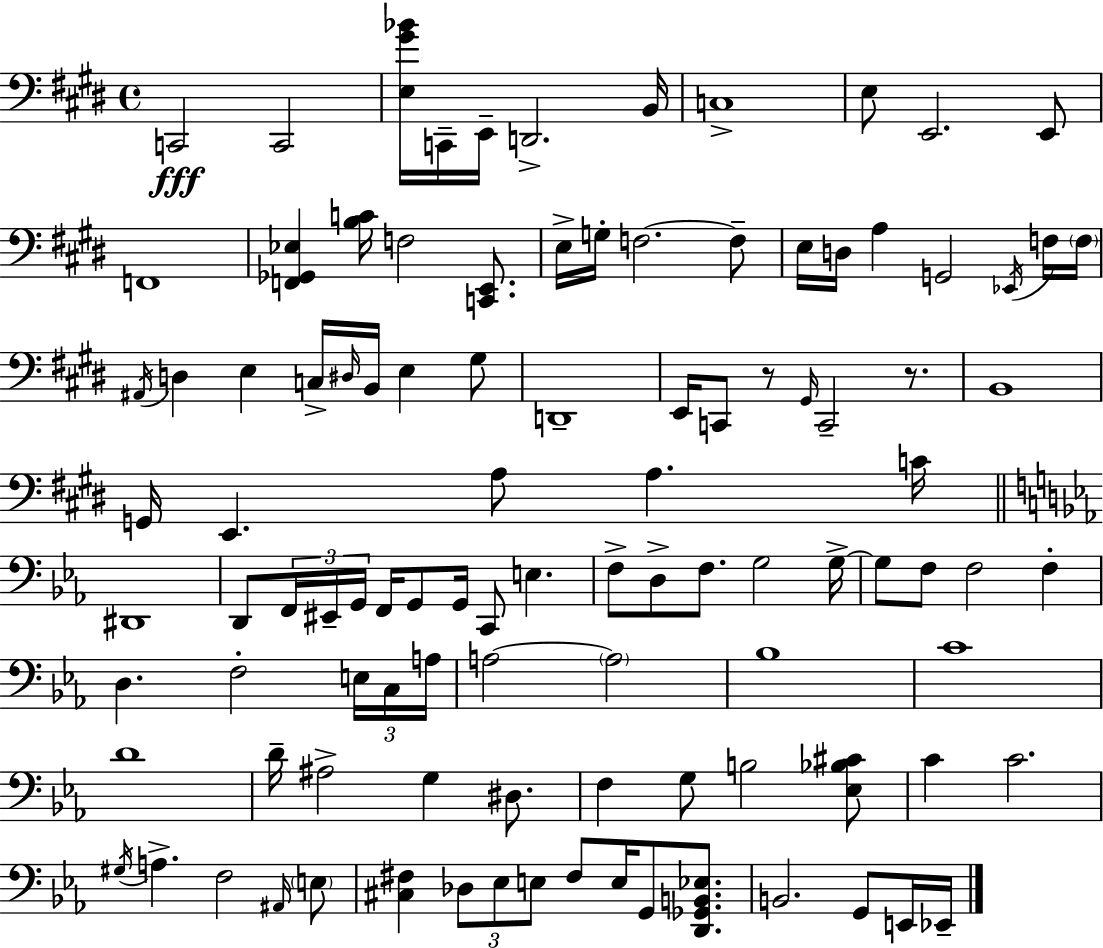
{
  \clef bass
  \time 4/4
  \defaultTimeSignature
  \key e \major
  c,2\fff c,2 | <e gis' bes'>16 c,16-- e,16-- d,2.-> b,16 | c1-> | e8 e,2. e,8 | \break f,1 | <f, ges, ees>4 <b c'>16 f2 <c, e,>8. | e16-> g16-. f2.~ f8-- | e16 d16 a4 g,2 \acciaccatura { ees,16 } f16 \parenthesize f16 | \break \acciaccatura { ais,16 } d4 e4 c16-> \grace { dis16 } b,16 e4 gis8 | d,1-- | e,16 c,8 r8 \grace { gis,16 } c,2-- r8. | b,1 | \break g,16 e,4. a8 a4. c'16 | \bar "||" \break \key c \minor dis,1 | d,8 \tuplet 3/2 { f,16 eis,16-- g,16 } f,16 g,8 g,16 c,8 e4. | f8-> d8-> f8. g2 g16->~ | g8 f8 f2 f4-. | \break d4. f2-. \tuplet 3/2 { e16 c16 a16 } | a2~ \parenthesize a2 | bes1 | c'1 | \break d'1 | d'16-- ais2-> g4 dis8. | f4 g8 b2 <ees bes cis'>8 | c'4 c'2. | \break \acciaccatura { gis16 } a4.-> f2 \grace { ais,16 } \parenthesize e8 | <cis fis>4 \tuplet 3/2 { des8 ees8 e8 } fis8 e16 g,8 <d, ges, b, ees>8. | b,2. g,8 e,16 ees,16-- | \bar "|."
}